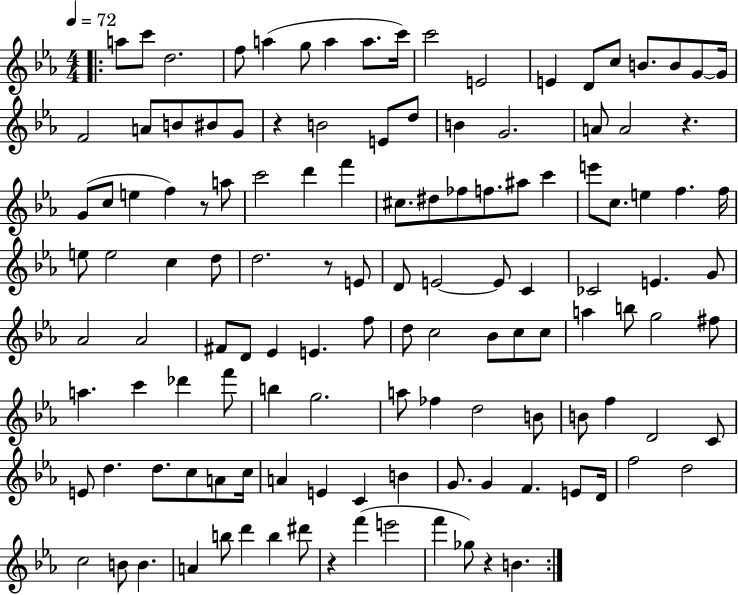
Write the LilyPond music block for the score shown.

{
  \clef treble
  \numericTimeSignature
  \time 4/4
  \key ees \major
  \tempo 4 = 72
  \repeat volta 2 { \bar ".|:" a''8 c'''8 d''2. | f''8 a''4( g''8 a''4 a''8. c'''16) | c'''2 e'2 | e'4 d'8 c''8 b'8. b'8 g'8~ g'16 | \break f'2 a'8 b'8 bis'8 g'8 | r4 b'2 e'8 d''8 | b'4 g'2. | a'8 a'2 r4. | \break g'8( c''8 e''4 f''4) r8 a''8 | c'''2 d'''4 f'''4 | cis''8. dis''8 fes''8 f''8. ais''8 c'''4 | e'''8 c''8. e''4 f''4. f''16 | \break e''8 e''2 c''4 d''8 | d''2. r8 e'8 | d'8 e'2~ e'8 c'4 | ces'2 e'4. g'8 | \break aes'2 aes'2 | fis'8 d'8 ees'4 e'4. f''8 | d''8 c''2 bes'8 c''8 c''8 | a''4 b''8 g''2 fis''8 | \break a''4. c'''4 des'''4 f'''8 | b''4 g''2. | a''8 fes''4 d''2 b'8 | b'8 f''4 d'2 c'8 | \break e'8 d''4. d''8. c''8 a'8 c''16 | a'4 e'4 c'4 b'4 | g'8. g'4 f'4. e'8 d'16 | f''2 d''2 | \break c''2 b'8 b'4. | a'4 b''8 d'''4 b''4 dis'''8 | r4 f'''4( e'''2 | f'''4 ges''8) r4 b'4. | \break }
}